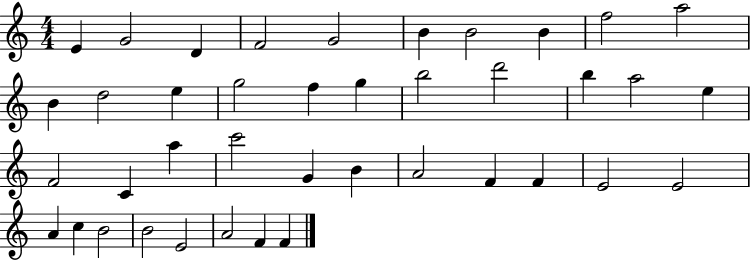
X:1
T:
M:4/4
L:1/8
K:C
E2 G4 D2 | F4 G4 | B2 B4 B2 | f4 a4 |
B2 d4 e2 | g4 f2 g2 | b4 d'4 | b2 a4 e2 |
F4 C2 a2 | c'4 G2 B2 | A4 F2 F2 | E4 E4 |
A2 c2 B4 | B4 E4 | A4 F2 F2 |]